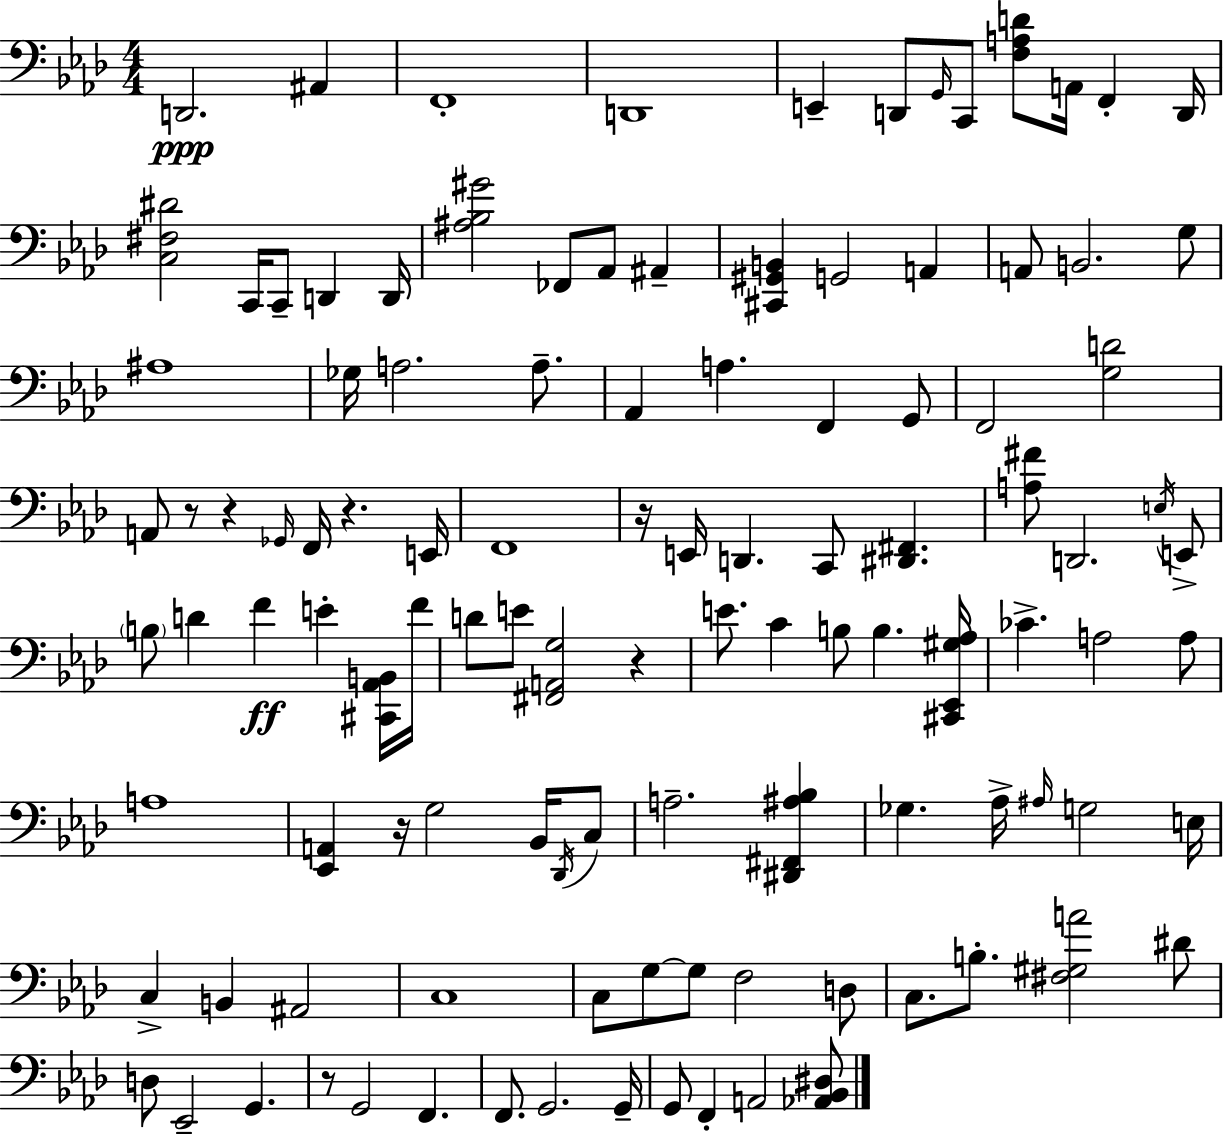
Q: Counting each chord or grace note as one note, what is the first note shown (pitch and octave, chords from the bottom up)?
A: D2